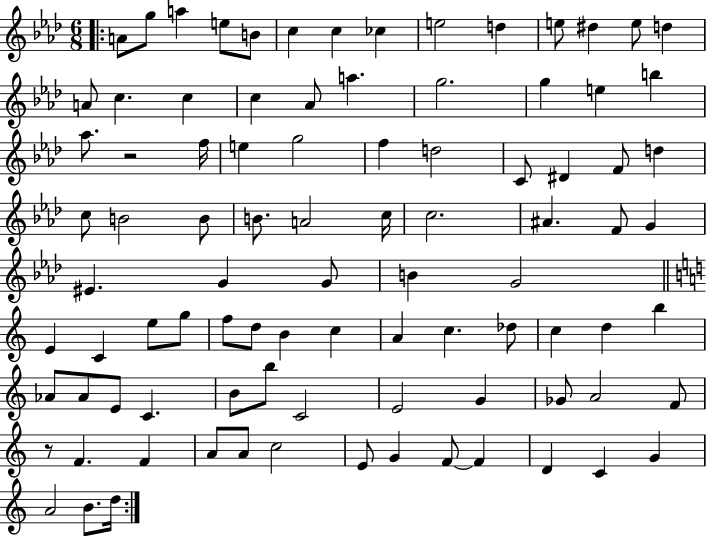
{
  \clef treble
  \numericTimeSignature
  \time 6/8
  \key aes \major
  \repeat volta 2 { \bar ".|:" a'8 g''8 a''4 e''8 b'8 | c''4 c''4 ces''4 | e''2 d''4 | e''8 dis''4 e''8 d''4 | \break a'8 c''4. c''4 | c''4 aes'8 a''4. | g''2. | g''4 e''4 b''4 | \break aes''8. r2 f''16 | e''4 g''2 | f''4 d''2 | c'8 dis'4 f'8 d''4 | \break c''8 b'2 b'8 | b'8. a'2 c''16 | c''2. | ais'4. f'8 g'4 | \break eis'4. g'4 g'8 | b'4 g'2 | \bar "||" \break \key c \major e'4 c'4 e''8 g''8 | f''8 d''8 b'4 c''4 | a'4 c''4. des''8 | c''4 d''4 b''4 | \break aes'8 aes'8 e'8 c'4. | b'8 b''8 c'2 | e'2 g'4 | ges'8 a'2 f'8 | \break r8 f'4. f'4 | a'8 a'8 c''2 | e'8 g'4 f'8~ f'4 | d'4 c'4 g'4 | \break a'2 b'8. d''16 | }
}